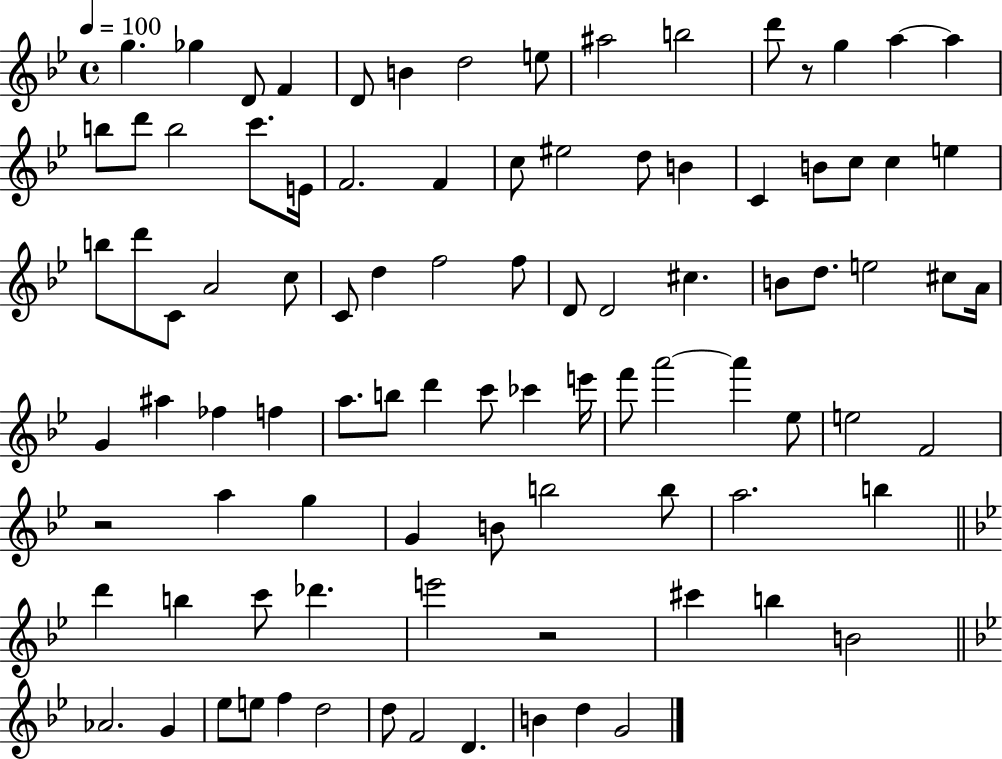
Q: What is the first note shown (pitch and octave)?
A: G5